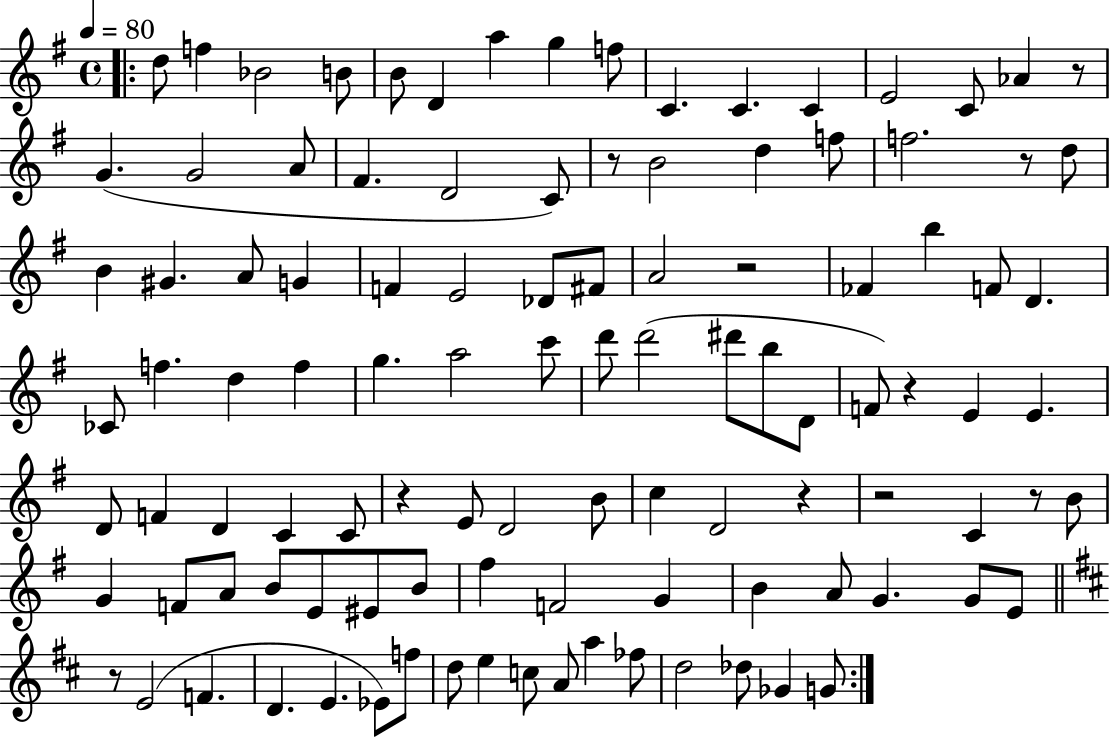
D5/e F5/q Bb4/h B4/e B4/e D4/q A5/q G5/q F5/e C4/q. C4/q. C4/q E4/h C4/e Ab4/q R/e G4/q. G4/h A4/e F#4/q. D4/h C4/e R/e B4/h D5/q F5/e F5/h. R/e D5/e B4/q G#4/q. A4/e G4/q F4/q E4/h Db4/e F#4/e A4/h R/h Fb4/q B5/q F4/e D4/q. Cb4/e F5/q. D5/q F5/q G5/q. A5/h C6/e D6/e D6/h D#6/e B5/e D4/e F4/e R/q E4/q E4/q. D4/e F4/q D4/q C4/q C4/e R/q E4/e D4/h B4/e C5/q D4/h R/q R/h C4/q R/e B4/e G4/q F4/e A4/e B4/e E4/e E#4/e B4/e F#5/q F4/h G4/q B4/q A4/e G4/q. G4/e E4/e R/e E4/h F4/q. D4/q. E4/q. Eb4/e F5/e D5/e E5/q C5/e A4/e A5/q Fb5/e D5/h Db5/e Gb4/q G4/e